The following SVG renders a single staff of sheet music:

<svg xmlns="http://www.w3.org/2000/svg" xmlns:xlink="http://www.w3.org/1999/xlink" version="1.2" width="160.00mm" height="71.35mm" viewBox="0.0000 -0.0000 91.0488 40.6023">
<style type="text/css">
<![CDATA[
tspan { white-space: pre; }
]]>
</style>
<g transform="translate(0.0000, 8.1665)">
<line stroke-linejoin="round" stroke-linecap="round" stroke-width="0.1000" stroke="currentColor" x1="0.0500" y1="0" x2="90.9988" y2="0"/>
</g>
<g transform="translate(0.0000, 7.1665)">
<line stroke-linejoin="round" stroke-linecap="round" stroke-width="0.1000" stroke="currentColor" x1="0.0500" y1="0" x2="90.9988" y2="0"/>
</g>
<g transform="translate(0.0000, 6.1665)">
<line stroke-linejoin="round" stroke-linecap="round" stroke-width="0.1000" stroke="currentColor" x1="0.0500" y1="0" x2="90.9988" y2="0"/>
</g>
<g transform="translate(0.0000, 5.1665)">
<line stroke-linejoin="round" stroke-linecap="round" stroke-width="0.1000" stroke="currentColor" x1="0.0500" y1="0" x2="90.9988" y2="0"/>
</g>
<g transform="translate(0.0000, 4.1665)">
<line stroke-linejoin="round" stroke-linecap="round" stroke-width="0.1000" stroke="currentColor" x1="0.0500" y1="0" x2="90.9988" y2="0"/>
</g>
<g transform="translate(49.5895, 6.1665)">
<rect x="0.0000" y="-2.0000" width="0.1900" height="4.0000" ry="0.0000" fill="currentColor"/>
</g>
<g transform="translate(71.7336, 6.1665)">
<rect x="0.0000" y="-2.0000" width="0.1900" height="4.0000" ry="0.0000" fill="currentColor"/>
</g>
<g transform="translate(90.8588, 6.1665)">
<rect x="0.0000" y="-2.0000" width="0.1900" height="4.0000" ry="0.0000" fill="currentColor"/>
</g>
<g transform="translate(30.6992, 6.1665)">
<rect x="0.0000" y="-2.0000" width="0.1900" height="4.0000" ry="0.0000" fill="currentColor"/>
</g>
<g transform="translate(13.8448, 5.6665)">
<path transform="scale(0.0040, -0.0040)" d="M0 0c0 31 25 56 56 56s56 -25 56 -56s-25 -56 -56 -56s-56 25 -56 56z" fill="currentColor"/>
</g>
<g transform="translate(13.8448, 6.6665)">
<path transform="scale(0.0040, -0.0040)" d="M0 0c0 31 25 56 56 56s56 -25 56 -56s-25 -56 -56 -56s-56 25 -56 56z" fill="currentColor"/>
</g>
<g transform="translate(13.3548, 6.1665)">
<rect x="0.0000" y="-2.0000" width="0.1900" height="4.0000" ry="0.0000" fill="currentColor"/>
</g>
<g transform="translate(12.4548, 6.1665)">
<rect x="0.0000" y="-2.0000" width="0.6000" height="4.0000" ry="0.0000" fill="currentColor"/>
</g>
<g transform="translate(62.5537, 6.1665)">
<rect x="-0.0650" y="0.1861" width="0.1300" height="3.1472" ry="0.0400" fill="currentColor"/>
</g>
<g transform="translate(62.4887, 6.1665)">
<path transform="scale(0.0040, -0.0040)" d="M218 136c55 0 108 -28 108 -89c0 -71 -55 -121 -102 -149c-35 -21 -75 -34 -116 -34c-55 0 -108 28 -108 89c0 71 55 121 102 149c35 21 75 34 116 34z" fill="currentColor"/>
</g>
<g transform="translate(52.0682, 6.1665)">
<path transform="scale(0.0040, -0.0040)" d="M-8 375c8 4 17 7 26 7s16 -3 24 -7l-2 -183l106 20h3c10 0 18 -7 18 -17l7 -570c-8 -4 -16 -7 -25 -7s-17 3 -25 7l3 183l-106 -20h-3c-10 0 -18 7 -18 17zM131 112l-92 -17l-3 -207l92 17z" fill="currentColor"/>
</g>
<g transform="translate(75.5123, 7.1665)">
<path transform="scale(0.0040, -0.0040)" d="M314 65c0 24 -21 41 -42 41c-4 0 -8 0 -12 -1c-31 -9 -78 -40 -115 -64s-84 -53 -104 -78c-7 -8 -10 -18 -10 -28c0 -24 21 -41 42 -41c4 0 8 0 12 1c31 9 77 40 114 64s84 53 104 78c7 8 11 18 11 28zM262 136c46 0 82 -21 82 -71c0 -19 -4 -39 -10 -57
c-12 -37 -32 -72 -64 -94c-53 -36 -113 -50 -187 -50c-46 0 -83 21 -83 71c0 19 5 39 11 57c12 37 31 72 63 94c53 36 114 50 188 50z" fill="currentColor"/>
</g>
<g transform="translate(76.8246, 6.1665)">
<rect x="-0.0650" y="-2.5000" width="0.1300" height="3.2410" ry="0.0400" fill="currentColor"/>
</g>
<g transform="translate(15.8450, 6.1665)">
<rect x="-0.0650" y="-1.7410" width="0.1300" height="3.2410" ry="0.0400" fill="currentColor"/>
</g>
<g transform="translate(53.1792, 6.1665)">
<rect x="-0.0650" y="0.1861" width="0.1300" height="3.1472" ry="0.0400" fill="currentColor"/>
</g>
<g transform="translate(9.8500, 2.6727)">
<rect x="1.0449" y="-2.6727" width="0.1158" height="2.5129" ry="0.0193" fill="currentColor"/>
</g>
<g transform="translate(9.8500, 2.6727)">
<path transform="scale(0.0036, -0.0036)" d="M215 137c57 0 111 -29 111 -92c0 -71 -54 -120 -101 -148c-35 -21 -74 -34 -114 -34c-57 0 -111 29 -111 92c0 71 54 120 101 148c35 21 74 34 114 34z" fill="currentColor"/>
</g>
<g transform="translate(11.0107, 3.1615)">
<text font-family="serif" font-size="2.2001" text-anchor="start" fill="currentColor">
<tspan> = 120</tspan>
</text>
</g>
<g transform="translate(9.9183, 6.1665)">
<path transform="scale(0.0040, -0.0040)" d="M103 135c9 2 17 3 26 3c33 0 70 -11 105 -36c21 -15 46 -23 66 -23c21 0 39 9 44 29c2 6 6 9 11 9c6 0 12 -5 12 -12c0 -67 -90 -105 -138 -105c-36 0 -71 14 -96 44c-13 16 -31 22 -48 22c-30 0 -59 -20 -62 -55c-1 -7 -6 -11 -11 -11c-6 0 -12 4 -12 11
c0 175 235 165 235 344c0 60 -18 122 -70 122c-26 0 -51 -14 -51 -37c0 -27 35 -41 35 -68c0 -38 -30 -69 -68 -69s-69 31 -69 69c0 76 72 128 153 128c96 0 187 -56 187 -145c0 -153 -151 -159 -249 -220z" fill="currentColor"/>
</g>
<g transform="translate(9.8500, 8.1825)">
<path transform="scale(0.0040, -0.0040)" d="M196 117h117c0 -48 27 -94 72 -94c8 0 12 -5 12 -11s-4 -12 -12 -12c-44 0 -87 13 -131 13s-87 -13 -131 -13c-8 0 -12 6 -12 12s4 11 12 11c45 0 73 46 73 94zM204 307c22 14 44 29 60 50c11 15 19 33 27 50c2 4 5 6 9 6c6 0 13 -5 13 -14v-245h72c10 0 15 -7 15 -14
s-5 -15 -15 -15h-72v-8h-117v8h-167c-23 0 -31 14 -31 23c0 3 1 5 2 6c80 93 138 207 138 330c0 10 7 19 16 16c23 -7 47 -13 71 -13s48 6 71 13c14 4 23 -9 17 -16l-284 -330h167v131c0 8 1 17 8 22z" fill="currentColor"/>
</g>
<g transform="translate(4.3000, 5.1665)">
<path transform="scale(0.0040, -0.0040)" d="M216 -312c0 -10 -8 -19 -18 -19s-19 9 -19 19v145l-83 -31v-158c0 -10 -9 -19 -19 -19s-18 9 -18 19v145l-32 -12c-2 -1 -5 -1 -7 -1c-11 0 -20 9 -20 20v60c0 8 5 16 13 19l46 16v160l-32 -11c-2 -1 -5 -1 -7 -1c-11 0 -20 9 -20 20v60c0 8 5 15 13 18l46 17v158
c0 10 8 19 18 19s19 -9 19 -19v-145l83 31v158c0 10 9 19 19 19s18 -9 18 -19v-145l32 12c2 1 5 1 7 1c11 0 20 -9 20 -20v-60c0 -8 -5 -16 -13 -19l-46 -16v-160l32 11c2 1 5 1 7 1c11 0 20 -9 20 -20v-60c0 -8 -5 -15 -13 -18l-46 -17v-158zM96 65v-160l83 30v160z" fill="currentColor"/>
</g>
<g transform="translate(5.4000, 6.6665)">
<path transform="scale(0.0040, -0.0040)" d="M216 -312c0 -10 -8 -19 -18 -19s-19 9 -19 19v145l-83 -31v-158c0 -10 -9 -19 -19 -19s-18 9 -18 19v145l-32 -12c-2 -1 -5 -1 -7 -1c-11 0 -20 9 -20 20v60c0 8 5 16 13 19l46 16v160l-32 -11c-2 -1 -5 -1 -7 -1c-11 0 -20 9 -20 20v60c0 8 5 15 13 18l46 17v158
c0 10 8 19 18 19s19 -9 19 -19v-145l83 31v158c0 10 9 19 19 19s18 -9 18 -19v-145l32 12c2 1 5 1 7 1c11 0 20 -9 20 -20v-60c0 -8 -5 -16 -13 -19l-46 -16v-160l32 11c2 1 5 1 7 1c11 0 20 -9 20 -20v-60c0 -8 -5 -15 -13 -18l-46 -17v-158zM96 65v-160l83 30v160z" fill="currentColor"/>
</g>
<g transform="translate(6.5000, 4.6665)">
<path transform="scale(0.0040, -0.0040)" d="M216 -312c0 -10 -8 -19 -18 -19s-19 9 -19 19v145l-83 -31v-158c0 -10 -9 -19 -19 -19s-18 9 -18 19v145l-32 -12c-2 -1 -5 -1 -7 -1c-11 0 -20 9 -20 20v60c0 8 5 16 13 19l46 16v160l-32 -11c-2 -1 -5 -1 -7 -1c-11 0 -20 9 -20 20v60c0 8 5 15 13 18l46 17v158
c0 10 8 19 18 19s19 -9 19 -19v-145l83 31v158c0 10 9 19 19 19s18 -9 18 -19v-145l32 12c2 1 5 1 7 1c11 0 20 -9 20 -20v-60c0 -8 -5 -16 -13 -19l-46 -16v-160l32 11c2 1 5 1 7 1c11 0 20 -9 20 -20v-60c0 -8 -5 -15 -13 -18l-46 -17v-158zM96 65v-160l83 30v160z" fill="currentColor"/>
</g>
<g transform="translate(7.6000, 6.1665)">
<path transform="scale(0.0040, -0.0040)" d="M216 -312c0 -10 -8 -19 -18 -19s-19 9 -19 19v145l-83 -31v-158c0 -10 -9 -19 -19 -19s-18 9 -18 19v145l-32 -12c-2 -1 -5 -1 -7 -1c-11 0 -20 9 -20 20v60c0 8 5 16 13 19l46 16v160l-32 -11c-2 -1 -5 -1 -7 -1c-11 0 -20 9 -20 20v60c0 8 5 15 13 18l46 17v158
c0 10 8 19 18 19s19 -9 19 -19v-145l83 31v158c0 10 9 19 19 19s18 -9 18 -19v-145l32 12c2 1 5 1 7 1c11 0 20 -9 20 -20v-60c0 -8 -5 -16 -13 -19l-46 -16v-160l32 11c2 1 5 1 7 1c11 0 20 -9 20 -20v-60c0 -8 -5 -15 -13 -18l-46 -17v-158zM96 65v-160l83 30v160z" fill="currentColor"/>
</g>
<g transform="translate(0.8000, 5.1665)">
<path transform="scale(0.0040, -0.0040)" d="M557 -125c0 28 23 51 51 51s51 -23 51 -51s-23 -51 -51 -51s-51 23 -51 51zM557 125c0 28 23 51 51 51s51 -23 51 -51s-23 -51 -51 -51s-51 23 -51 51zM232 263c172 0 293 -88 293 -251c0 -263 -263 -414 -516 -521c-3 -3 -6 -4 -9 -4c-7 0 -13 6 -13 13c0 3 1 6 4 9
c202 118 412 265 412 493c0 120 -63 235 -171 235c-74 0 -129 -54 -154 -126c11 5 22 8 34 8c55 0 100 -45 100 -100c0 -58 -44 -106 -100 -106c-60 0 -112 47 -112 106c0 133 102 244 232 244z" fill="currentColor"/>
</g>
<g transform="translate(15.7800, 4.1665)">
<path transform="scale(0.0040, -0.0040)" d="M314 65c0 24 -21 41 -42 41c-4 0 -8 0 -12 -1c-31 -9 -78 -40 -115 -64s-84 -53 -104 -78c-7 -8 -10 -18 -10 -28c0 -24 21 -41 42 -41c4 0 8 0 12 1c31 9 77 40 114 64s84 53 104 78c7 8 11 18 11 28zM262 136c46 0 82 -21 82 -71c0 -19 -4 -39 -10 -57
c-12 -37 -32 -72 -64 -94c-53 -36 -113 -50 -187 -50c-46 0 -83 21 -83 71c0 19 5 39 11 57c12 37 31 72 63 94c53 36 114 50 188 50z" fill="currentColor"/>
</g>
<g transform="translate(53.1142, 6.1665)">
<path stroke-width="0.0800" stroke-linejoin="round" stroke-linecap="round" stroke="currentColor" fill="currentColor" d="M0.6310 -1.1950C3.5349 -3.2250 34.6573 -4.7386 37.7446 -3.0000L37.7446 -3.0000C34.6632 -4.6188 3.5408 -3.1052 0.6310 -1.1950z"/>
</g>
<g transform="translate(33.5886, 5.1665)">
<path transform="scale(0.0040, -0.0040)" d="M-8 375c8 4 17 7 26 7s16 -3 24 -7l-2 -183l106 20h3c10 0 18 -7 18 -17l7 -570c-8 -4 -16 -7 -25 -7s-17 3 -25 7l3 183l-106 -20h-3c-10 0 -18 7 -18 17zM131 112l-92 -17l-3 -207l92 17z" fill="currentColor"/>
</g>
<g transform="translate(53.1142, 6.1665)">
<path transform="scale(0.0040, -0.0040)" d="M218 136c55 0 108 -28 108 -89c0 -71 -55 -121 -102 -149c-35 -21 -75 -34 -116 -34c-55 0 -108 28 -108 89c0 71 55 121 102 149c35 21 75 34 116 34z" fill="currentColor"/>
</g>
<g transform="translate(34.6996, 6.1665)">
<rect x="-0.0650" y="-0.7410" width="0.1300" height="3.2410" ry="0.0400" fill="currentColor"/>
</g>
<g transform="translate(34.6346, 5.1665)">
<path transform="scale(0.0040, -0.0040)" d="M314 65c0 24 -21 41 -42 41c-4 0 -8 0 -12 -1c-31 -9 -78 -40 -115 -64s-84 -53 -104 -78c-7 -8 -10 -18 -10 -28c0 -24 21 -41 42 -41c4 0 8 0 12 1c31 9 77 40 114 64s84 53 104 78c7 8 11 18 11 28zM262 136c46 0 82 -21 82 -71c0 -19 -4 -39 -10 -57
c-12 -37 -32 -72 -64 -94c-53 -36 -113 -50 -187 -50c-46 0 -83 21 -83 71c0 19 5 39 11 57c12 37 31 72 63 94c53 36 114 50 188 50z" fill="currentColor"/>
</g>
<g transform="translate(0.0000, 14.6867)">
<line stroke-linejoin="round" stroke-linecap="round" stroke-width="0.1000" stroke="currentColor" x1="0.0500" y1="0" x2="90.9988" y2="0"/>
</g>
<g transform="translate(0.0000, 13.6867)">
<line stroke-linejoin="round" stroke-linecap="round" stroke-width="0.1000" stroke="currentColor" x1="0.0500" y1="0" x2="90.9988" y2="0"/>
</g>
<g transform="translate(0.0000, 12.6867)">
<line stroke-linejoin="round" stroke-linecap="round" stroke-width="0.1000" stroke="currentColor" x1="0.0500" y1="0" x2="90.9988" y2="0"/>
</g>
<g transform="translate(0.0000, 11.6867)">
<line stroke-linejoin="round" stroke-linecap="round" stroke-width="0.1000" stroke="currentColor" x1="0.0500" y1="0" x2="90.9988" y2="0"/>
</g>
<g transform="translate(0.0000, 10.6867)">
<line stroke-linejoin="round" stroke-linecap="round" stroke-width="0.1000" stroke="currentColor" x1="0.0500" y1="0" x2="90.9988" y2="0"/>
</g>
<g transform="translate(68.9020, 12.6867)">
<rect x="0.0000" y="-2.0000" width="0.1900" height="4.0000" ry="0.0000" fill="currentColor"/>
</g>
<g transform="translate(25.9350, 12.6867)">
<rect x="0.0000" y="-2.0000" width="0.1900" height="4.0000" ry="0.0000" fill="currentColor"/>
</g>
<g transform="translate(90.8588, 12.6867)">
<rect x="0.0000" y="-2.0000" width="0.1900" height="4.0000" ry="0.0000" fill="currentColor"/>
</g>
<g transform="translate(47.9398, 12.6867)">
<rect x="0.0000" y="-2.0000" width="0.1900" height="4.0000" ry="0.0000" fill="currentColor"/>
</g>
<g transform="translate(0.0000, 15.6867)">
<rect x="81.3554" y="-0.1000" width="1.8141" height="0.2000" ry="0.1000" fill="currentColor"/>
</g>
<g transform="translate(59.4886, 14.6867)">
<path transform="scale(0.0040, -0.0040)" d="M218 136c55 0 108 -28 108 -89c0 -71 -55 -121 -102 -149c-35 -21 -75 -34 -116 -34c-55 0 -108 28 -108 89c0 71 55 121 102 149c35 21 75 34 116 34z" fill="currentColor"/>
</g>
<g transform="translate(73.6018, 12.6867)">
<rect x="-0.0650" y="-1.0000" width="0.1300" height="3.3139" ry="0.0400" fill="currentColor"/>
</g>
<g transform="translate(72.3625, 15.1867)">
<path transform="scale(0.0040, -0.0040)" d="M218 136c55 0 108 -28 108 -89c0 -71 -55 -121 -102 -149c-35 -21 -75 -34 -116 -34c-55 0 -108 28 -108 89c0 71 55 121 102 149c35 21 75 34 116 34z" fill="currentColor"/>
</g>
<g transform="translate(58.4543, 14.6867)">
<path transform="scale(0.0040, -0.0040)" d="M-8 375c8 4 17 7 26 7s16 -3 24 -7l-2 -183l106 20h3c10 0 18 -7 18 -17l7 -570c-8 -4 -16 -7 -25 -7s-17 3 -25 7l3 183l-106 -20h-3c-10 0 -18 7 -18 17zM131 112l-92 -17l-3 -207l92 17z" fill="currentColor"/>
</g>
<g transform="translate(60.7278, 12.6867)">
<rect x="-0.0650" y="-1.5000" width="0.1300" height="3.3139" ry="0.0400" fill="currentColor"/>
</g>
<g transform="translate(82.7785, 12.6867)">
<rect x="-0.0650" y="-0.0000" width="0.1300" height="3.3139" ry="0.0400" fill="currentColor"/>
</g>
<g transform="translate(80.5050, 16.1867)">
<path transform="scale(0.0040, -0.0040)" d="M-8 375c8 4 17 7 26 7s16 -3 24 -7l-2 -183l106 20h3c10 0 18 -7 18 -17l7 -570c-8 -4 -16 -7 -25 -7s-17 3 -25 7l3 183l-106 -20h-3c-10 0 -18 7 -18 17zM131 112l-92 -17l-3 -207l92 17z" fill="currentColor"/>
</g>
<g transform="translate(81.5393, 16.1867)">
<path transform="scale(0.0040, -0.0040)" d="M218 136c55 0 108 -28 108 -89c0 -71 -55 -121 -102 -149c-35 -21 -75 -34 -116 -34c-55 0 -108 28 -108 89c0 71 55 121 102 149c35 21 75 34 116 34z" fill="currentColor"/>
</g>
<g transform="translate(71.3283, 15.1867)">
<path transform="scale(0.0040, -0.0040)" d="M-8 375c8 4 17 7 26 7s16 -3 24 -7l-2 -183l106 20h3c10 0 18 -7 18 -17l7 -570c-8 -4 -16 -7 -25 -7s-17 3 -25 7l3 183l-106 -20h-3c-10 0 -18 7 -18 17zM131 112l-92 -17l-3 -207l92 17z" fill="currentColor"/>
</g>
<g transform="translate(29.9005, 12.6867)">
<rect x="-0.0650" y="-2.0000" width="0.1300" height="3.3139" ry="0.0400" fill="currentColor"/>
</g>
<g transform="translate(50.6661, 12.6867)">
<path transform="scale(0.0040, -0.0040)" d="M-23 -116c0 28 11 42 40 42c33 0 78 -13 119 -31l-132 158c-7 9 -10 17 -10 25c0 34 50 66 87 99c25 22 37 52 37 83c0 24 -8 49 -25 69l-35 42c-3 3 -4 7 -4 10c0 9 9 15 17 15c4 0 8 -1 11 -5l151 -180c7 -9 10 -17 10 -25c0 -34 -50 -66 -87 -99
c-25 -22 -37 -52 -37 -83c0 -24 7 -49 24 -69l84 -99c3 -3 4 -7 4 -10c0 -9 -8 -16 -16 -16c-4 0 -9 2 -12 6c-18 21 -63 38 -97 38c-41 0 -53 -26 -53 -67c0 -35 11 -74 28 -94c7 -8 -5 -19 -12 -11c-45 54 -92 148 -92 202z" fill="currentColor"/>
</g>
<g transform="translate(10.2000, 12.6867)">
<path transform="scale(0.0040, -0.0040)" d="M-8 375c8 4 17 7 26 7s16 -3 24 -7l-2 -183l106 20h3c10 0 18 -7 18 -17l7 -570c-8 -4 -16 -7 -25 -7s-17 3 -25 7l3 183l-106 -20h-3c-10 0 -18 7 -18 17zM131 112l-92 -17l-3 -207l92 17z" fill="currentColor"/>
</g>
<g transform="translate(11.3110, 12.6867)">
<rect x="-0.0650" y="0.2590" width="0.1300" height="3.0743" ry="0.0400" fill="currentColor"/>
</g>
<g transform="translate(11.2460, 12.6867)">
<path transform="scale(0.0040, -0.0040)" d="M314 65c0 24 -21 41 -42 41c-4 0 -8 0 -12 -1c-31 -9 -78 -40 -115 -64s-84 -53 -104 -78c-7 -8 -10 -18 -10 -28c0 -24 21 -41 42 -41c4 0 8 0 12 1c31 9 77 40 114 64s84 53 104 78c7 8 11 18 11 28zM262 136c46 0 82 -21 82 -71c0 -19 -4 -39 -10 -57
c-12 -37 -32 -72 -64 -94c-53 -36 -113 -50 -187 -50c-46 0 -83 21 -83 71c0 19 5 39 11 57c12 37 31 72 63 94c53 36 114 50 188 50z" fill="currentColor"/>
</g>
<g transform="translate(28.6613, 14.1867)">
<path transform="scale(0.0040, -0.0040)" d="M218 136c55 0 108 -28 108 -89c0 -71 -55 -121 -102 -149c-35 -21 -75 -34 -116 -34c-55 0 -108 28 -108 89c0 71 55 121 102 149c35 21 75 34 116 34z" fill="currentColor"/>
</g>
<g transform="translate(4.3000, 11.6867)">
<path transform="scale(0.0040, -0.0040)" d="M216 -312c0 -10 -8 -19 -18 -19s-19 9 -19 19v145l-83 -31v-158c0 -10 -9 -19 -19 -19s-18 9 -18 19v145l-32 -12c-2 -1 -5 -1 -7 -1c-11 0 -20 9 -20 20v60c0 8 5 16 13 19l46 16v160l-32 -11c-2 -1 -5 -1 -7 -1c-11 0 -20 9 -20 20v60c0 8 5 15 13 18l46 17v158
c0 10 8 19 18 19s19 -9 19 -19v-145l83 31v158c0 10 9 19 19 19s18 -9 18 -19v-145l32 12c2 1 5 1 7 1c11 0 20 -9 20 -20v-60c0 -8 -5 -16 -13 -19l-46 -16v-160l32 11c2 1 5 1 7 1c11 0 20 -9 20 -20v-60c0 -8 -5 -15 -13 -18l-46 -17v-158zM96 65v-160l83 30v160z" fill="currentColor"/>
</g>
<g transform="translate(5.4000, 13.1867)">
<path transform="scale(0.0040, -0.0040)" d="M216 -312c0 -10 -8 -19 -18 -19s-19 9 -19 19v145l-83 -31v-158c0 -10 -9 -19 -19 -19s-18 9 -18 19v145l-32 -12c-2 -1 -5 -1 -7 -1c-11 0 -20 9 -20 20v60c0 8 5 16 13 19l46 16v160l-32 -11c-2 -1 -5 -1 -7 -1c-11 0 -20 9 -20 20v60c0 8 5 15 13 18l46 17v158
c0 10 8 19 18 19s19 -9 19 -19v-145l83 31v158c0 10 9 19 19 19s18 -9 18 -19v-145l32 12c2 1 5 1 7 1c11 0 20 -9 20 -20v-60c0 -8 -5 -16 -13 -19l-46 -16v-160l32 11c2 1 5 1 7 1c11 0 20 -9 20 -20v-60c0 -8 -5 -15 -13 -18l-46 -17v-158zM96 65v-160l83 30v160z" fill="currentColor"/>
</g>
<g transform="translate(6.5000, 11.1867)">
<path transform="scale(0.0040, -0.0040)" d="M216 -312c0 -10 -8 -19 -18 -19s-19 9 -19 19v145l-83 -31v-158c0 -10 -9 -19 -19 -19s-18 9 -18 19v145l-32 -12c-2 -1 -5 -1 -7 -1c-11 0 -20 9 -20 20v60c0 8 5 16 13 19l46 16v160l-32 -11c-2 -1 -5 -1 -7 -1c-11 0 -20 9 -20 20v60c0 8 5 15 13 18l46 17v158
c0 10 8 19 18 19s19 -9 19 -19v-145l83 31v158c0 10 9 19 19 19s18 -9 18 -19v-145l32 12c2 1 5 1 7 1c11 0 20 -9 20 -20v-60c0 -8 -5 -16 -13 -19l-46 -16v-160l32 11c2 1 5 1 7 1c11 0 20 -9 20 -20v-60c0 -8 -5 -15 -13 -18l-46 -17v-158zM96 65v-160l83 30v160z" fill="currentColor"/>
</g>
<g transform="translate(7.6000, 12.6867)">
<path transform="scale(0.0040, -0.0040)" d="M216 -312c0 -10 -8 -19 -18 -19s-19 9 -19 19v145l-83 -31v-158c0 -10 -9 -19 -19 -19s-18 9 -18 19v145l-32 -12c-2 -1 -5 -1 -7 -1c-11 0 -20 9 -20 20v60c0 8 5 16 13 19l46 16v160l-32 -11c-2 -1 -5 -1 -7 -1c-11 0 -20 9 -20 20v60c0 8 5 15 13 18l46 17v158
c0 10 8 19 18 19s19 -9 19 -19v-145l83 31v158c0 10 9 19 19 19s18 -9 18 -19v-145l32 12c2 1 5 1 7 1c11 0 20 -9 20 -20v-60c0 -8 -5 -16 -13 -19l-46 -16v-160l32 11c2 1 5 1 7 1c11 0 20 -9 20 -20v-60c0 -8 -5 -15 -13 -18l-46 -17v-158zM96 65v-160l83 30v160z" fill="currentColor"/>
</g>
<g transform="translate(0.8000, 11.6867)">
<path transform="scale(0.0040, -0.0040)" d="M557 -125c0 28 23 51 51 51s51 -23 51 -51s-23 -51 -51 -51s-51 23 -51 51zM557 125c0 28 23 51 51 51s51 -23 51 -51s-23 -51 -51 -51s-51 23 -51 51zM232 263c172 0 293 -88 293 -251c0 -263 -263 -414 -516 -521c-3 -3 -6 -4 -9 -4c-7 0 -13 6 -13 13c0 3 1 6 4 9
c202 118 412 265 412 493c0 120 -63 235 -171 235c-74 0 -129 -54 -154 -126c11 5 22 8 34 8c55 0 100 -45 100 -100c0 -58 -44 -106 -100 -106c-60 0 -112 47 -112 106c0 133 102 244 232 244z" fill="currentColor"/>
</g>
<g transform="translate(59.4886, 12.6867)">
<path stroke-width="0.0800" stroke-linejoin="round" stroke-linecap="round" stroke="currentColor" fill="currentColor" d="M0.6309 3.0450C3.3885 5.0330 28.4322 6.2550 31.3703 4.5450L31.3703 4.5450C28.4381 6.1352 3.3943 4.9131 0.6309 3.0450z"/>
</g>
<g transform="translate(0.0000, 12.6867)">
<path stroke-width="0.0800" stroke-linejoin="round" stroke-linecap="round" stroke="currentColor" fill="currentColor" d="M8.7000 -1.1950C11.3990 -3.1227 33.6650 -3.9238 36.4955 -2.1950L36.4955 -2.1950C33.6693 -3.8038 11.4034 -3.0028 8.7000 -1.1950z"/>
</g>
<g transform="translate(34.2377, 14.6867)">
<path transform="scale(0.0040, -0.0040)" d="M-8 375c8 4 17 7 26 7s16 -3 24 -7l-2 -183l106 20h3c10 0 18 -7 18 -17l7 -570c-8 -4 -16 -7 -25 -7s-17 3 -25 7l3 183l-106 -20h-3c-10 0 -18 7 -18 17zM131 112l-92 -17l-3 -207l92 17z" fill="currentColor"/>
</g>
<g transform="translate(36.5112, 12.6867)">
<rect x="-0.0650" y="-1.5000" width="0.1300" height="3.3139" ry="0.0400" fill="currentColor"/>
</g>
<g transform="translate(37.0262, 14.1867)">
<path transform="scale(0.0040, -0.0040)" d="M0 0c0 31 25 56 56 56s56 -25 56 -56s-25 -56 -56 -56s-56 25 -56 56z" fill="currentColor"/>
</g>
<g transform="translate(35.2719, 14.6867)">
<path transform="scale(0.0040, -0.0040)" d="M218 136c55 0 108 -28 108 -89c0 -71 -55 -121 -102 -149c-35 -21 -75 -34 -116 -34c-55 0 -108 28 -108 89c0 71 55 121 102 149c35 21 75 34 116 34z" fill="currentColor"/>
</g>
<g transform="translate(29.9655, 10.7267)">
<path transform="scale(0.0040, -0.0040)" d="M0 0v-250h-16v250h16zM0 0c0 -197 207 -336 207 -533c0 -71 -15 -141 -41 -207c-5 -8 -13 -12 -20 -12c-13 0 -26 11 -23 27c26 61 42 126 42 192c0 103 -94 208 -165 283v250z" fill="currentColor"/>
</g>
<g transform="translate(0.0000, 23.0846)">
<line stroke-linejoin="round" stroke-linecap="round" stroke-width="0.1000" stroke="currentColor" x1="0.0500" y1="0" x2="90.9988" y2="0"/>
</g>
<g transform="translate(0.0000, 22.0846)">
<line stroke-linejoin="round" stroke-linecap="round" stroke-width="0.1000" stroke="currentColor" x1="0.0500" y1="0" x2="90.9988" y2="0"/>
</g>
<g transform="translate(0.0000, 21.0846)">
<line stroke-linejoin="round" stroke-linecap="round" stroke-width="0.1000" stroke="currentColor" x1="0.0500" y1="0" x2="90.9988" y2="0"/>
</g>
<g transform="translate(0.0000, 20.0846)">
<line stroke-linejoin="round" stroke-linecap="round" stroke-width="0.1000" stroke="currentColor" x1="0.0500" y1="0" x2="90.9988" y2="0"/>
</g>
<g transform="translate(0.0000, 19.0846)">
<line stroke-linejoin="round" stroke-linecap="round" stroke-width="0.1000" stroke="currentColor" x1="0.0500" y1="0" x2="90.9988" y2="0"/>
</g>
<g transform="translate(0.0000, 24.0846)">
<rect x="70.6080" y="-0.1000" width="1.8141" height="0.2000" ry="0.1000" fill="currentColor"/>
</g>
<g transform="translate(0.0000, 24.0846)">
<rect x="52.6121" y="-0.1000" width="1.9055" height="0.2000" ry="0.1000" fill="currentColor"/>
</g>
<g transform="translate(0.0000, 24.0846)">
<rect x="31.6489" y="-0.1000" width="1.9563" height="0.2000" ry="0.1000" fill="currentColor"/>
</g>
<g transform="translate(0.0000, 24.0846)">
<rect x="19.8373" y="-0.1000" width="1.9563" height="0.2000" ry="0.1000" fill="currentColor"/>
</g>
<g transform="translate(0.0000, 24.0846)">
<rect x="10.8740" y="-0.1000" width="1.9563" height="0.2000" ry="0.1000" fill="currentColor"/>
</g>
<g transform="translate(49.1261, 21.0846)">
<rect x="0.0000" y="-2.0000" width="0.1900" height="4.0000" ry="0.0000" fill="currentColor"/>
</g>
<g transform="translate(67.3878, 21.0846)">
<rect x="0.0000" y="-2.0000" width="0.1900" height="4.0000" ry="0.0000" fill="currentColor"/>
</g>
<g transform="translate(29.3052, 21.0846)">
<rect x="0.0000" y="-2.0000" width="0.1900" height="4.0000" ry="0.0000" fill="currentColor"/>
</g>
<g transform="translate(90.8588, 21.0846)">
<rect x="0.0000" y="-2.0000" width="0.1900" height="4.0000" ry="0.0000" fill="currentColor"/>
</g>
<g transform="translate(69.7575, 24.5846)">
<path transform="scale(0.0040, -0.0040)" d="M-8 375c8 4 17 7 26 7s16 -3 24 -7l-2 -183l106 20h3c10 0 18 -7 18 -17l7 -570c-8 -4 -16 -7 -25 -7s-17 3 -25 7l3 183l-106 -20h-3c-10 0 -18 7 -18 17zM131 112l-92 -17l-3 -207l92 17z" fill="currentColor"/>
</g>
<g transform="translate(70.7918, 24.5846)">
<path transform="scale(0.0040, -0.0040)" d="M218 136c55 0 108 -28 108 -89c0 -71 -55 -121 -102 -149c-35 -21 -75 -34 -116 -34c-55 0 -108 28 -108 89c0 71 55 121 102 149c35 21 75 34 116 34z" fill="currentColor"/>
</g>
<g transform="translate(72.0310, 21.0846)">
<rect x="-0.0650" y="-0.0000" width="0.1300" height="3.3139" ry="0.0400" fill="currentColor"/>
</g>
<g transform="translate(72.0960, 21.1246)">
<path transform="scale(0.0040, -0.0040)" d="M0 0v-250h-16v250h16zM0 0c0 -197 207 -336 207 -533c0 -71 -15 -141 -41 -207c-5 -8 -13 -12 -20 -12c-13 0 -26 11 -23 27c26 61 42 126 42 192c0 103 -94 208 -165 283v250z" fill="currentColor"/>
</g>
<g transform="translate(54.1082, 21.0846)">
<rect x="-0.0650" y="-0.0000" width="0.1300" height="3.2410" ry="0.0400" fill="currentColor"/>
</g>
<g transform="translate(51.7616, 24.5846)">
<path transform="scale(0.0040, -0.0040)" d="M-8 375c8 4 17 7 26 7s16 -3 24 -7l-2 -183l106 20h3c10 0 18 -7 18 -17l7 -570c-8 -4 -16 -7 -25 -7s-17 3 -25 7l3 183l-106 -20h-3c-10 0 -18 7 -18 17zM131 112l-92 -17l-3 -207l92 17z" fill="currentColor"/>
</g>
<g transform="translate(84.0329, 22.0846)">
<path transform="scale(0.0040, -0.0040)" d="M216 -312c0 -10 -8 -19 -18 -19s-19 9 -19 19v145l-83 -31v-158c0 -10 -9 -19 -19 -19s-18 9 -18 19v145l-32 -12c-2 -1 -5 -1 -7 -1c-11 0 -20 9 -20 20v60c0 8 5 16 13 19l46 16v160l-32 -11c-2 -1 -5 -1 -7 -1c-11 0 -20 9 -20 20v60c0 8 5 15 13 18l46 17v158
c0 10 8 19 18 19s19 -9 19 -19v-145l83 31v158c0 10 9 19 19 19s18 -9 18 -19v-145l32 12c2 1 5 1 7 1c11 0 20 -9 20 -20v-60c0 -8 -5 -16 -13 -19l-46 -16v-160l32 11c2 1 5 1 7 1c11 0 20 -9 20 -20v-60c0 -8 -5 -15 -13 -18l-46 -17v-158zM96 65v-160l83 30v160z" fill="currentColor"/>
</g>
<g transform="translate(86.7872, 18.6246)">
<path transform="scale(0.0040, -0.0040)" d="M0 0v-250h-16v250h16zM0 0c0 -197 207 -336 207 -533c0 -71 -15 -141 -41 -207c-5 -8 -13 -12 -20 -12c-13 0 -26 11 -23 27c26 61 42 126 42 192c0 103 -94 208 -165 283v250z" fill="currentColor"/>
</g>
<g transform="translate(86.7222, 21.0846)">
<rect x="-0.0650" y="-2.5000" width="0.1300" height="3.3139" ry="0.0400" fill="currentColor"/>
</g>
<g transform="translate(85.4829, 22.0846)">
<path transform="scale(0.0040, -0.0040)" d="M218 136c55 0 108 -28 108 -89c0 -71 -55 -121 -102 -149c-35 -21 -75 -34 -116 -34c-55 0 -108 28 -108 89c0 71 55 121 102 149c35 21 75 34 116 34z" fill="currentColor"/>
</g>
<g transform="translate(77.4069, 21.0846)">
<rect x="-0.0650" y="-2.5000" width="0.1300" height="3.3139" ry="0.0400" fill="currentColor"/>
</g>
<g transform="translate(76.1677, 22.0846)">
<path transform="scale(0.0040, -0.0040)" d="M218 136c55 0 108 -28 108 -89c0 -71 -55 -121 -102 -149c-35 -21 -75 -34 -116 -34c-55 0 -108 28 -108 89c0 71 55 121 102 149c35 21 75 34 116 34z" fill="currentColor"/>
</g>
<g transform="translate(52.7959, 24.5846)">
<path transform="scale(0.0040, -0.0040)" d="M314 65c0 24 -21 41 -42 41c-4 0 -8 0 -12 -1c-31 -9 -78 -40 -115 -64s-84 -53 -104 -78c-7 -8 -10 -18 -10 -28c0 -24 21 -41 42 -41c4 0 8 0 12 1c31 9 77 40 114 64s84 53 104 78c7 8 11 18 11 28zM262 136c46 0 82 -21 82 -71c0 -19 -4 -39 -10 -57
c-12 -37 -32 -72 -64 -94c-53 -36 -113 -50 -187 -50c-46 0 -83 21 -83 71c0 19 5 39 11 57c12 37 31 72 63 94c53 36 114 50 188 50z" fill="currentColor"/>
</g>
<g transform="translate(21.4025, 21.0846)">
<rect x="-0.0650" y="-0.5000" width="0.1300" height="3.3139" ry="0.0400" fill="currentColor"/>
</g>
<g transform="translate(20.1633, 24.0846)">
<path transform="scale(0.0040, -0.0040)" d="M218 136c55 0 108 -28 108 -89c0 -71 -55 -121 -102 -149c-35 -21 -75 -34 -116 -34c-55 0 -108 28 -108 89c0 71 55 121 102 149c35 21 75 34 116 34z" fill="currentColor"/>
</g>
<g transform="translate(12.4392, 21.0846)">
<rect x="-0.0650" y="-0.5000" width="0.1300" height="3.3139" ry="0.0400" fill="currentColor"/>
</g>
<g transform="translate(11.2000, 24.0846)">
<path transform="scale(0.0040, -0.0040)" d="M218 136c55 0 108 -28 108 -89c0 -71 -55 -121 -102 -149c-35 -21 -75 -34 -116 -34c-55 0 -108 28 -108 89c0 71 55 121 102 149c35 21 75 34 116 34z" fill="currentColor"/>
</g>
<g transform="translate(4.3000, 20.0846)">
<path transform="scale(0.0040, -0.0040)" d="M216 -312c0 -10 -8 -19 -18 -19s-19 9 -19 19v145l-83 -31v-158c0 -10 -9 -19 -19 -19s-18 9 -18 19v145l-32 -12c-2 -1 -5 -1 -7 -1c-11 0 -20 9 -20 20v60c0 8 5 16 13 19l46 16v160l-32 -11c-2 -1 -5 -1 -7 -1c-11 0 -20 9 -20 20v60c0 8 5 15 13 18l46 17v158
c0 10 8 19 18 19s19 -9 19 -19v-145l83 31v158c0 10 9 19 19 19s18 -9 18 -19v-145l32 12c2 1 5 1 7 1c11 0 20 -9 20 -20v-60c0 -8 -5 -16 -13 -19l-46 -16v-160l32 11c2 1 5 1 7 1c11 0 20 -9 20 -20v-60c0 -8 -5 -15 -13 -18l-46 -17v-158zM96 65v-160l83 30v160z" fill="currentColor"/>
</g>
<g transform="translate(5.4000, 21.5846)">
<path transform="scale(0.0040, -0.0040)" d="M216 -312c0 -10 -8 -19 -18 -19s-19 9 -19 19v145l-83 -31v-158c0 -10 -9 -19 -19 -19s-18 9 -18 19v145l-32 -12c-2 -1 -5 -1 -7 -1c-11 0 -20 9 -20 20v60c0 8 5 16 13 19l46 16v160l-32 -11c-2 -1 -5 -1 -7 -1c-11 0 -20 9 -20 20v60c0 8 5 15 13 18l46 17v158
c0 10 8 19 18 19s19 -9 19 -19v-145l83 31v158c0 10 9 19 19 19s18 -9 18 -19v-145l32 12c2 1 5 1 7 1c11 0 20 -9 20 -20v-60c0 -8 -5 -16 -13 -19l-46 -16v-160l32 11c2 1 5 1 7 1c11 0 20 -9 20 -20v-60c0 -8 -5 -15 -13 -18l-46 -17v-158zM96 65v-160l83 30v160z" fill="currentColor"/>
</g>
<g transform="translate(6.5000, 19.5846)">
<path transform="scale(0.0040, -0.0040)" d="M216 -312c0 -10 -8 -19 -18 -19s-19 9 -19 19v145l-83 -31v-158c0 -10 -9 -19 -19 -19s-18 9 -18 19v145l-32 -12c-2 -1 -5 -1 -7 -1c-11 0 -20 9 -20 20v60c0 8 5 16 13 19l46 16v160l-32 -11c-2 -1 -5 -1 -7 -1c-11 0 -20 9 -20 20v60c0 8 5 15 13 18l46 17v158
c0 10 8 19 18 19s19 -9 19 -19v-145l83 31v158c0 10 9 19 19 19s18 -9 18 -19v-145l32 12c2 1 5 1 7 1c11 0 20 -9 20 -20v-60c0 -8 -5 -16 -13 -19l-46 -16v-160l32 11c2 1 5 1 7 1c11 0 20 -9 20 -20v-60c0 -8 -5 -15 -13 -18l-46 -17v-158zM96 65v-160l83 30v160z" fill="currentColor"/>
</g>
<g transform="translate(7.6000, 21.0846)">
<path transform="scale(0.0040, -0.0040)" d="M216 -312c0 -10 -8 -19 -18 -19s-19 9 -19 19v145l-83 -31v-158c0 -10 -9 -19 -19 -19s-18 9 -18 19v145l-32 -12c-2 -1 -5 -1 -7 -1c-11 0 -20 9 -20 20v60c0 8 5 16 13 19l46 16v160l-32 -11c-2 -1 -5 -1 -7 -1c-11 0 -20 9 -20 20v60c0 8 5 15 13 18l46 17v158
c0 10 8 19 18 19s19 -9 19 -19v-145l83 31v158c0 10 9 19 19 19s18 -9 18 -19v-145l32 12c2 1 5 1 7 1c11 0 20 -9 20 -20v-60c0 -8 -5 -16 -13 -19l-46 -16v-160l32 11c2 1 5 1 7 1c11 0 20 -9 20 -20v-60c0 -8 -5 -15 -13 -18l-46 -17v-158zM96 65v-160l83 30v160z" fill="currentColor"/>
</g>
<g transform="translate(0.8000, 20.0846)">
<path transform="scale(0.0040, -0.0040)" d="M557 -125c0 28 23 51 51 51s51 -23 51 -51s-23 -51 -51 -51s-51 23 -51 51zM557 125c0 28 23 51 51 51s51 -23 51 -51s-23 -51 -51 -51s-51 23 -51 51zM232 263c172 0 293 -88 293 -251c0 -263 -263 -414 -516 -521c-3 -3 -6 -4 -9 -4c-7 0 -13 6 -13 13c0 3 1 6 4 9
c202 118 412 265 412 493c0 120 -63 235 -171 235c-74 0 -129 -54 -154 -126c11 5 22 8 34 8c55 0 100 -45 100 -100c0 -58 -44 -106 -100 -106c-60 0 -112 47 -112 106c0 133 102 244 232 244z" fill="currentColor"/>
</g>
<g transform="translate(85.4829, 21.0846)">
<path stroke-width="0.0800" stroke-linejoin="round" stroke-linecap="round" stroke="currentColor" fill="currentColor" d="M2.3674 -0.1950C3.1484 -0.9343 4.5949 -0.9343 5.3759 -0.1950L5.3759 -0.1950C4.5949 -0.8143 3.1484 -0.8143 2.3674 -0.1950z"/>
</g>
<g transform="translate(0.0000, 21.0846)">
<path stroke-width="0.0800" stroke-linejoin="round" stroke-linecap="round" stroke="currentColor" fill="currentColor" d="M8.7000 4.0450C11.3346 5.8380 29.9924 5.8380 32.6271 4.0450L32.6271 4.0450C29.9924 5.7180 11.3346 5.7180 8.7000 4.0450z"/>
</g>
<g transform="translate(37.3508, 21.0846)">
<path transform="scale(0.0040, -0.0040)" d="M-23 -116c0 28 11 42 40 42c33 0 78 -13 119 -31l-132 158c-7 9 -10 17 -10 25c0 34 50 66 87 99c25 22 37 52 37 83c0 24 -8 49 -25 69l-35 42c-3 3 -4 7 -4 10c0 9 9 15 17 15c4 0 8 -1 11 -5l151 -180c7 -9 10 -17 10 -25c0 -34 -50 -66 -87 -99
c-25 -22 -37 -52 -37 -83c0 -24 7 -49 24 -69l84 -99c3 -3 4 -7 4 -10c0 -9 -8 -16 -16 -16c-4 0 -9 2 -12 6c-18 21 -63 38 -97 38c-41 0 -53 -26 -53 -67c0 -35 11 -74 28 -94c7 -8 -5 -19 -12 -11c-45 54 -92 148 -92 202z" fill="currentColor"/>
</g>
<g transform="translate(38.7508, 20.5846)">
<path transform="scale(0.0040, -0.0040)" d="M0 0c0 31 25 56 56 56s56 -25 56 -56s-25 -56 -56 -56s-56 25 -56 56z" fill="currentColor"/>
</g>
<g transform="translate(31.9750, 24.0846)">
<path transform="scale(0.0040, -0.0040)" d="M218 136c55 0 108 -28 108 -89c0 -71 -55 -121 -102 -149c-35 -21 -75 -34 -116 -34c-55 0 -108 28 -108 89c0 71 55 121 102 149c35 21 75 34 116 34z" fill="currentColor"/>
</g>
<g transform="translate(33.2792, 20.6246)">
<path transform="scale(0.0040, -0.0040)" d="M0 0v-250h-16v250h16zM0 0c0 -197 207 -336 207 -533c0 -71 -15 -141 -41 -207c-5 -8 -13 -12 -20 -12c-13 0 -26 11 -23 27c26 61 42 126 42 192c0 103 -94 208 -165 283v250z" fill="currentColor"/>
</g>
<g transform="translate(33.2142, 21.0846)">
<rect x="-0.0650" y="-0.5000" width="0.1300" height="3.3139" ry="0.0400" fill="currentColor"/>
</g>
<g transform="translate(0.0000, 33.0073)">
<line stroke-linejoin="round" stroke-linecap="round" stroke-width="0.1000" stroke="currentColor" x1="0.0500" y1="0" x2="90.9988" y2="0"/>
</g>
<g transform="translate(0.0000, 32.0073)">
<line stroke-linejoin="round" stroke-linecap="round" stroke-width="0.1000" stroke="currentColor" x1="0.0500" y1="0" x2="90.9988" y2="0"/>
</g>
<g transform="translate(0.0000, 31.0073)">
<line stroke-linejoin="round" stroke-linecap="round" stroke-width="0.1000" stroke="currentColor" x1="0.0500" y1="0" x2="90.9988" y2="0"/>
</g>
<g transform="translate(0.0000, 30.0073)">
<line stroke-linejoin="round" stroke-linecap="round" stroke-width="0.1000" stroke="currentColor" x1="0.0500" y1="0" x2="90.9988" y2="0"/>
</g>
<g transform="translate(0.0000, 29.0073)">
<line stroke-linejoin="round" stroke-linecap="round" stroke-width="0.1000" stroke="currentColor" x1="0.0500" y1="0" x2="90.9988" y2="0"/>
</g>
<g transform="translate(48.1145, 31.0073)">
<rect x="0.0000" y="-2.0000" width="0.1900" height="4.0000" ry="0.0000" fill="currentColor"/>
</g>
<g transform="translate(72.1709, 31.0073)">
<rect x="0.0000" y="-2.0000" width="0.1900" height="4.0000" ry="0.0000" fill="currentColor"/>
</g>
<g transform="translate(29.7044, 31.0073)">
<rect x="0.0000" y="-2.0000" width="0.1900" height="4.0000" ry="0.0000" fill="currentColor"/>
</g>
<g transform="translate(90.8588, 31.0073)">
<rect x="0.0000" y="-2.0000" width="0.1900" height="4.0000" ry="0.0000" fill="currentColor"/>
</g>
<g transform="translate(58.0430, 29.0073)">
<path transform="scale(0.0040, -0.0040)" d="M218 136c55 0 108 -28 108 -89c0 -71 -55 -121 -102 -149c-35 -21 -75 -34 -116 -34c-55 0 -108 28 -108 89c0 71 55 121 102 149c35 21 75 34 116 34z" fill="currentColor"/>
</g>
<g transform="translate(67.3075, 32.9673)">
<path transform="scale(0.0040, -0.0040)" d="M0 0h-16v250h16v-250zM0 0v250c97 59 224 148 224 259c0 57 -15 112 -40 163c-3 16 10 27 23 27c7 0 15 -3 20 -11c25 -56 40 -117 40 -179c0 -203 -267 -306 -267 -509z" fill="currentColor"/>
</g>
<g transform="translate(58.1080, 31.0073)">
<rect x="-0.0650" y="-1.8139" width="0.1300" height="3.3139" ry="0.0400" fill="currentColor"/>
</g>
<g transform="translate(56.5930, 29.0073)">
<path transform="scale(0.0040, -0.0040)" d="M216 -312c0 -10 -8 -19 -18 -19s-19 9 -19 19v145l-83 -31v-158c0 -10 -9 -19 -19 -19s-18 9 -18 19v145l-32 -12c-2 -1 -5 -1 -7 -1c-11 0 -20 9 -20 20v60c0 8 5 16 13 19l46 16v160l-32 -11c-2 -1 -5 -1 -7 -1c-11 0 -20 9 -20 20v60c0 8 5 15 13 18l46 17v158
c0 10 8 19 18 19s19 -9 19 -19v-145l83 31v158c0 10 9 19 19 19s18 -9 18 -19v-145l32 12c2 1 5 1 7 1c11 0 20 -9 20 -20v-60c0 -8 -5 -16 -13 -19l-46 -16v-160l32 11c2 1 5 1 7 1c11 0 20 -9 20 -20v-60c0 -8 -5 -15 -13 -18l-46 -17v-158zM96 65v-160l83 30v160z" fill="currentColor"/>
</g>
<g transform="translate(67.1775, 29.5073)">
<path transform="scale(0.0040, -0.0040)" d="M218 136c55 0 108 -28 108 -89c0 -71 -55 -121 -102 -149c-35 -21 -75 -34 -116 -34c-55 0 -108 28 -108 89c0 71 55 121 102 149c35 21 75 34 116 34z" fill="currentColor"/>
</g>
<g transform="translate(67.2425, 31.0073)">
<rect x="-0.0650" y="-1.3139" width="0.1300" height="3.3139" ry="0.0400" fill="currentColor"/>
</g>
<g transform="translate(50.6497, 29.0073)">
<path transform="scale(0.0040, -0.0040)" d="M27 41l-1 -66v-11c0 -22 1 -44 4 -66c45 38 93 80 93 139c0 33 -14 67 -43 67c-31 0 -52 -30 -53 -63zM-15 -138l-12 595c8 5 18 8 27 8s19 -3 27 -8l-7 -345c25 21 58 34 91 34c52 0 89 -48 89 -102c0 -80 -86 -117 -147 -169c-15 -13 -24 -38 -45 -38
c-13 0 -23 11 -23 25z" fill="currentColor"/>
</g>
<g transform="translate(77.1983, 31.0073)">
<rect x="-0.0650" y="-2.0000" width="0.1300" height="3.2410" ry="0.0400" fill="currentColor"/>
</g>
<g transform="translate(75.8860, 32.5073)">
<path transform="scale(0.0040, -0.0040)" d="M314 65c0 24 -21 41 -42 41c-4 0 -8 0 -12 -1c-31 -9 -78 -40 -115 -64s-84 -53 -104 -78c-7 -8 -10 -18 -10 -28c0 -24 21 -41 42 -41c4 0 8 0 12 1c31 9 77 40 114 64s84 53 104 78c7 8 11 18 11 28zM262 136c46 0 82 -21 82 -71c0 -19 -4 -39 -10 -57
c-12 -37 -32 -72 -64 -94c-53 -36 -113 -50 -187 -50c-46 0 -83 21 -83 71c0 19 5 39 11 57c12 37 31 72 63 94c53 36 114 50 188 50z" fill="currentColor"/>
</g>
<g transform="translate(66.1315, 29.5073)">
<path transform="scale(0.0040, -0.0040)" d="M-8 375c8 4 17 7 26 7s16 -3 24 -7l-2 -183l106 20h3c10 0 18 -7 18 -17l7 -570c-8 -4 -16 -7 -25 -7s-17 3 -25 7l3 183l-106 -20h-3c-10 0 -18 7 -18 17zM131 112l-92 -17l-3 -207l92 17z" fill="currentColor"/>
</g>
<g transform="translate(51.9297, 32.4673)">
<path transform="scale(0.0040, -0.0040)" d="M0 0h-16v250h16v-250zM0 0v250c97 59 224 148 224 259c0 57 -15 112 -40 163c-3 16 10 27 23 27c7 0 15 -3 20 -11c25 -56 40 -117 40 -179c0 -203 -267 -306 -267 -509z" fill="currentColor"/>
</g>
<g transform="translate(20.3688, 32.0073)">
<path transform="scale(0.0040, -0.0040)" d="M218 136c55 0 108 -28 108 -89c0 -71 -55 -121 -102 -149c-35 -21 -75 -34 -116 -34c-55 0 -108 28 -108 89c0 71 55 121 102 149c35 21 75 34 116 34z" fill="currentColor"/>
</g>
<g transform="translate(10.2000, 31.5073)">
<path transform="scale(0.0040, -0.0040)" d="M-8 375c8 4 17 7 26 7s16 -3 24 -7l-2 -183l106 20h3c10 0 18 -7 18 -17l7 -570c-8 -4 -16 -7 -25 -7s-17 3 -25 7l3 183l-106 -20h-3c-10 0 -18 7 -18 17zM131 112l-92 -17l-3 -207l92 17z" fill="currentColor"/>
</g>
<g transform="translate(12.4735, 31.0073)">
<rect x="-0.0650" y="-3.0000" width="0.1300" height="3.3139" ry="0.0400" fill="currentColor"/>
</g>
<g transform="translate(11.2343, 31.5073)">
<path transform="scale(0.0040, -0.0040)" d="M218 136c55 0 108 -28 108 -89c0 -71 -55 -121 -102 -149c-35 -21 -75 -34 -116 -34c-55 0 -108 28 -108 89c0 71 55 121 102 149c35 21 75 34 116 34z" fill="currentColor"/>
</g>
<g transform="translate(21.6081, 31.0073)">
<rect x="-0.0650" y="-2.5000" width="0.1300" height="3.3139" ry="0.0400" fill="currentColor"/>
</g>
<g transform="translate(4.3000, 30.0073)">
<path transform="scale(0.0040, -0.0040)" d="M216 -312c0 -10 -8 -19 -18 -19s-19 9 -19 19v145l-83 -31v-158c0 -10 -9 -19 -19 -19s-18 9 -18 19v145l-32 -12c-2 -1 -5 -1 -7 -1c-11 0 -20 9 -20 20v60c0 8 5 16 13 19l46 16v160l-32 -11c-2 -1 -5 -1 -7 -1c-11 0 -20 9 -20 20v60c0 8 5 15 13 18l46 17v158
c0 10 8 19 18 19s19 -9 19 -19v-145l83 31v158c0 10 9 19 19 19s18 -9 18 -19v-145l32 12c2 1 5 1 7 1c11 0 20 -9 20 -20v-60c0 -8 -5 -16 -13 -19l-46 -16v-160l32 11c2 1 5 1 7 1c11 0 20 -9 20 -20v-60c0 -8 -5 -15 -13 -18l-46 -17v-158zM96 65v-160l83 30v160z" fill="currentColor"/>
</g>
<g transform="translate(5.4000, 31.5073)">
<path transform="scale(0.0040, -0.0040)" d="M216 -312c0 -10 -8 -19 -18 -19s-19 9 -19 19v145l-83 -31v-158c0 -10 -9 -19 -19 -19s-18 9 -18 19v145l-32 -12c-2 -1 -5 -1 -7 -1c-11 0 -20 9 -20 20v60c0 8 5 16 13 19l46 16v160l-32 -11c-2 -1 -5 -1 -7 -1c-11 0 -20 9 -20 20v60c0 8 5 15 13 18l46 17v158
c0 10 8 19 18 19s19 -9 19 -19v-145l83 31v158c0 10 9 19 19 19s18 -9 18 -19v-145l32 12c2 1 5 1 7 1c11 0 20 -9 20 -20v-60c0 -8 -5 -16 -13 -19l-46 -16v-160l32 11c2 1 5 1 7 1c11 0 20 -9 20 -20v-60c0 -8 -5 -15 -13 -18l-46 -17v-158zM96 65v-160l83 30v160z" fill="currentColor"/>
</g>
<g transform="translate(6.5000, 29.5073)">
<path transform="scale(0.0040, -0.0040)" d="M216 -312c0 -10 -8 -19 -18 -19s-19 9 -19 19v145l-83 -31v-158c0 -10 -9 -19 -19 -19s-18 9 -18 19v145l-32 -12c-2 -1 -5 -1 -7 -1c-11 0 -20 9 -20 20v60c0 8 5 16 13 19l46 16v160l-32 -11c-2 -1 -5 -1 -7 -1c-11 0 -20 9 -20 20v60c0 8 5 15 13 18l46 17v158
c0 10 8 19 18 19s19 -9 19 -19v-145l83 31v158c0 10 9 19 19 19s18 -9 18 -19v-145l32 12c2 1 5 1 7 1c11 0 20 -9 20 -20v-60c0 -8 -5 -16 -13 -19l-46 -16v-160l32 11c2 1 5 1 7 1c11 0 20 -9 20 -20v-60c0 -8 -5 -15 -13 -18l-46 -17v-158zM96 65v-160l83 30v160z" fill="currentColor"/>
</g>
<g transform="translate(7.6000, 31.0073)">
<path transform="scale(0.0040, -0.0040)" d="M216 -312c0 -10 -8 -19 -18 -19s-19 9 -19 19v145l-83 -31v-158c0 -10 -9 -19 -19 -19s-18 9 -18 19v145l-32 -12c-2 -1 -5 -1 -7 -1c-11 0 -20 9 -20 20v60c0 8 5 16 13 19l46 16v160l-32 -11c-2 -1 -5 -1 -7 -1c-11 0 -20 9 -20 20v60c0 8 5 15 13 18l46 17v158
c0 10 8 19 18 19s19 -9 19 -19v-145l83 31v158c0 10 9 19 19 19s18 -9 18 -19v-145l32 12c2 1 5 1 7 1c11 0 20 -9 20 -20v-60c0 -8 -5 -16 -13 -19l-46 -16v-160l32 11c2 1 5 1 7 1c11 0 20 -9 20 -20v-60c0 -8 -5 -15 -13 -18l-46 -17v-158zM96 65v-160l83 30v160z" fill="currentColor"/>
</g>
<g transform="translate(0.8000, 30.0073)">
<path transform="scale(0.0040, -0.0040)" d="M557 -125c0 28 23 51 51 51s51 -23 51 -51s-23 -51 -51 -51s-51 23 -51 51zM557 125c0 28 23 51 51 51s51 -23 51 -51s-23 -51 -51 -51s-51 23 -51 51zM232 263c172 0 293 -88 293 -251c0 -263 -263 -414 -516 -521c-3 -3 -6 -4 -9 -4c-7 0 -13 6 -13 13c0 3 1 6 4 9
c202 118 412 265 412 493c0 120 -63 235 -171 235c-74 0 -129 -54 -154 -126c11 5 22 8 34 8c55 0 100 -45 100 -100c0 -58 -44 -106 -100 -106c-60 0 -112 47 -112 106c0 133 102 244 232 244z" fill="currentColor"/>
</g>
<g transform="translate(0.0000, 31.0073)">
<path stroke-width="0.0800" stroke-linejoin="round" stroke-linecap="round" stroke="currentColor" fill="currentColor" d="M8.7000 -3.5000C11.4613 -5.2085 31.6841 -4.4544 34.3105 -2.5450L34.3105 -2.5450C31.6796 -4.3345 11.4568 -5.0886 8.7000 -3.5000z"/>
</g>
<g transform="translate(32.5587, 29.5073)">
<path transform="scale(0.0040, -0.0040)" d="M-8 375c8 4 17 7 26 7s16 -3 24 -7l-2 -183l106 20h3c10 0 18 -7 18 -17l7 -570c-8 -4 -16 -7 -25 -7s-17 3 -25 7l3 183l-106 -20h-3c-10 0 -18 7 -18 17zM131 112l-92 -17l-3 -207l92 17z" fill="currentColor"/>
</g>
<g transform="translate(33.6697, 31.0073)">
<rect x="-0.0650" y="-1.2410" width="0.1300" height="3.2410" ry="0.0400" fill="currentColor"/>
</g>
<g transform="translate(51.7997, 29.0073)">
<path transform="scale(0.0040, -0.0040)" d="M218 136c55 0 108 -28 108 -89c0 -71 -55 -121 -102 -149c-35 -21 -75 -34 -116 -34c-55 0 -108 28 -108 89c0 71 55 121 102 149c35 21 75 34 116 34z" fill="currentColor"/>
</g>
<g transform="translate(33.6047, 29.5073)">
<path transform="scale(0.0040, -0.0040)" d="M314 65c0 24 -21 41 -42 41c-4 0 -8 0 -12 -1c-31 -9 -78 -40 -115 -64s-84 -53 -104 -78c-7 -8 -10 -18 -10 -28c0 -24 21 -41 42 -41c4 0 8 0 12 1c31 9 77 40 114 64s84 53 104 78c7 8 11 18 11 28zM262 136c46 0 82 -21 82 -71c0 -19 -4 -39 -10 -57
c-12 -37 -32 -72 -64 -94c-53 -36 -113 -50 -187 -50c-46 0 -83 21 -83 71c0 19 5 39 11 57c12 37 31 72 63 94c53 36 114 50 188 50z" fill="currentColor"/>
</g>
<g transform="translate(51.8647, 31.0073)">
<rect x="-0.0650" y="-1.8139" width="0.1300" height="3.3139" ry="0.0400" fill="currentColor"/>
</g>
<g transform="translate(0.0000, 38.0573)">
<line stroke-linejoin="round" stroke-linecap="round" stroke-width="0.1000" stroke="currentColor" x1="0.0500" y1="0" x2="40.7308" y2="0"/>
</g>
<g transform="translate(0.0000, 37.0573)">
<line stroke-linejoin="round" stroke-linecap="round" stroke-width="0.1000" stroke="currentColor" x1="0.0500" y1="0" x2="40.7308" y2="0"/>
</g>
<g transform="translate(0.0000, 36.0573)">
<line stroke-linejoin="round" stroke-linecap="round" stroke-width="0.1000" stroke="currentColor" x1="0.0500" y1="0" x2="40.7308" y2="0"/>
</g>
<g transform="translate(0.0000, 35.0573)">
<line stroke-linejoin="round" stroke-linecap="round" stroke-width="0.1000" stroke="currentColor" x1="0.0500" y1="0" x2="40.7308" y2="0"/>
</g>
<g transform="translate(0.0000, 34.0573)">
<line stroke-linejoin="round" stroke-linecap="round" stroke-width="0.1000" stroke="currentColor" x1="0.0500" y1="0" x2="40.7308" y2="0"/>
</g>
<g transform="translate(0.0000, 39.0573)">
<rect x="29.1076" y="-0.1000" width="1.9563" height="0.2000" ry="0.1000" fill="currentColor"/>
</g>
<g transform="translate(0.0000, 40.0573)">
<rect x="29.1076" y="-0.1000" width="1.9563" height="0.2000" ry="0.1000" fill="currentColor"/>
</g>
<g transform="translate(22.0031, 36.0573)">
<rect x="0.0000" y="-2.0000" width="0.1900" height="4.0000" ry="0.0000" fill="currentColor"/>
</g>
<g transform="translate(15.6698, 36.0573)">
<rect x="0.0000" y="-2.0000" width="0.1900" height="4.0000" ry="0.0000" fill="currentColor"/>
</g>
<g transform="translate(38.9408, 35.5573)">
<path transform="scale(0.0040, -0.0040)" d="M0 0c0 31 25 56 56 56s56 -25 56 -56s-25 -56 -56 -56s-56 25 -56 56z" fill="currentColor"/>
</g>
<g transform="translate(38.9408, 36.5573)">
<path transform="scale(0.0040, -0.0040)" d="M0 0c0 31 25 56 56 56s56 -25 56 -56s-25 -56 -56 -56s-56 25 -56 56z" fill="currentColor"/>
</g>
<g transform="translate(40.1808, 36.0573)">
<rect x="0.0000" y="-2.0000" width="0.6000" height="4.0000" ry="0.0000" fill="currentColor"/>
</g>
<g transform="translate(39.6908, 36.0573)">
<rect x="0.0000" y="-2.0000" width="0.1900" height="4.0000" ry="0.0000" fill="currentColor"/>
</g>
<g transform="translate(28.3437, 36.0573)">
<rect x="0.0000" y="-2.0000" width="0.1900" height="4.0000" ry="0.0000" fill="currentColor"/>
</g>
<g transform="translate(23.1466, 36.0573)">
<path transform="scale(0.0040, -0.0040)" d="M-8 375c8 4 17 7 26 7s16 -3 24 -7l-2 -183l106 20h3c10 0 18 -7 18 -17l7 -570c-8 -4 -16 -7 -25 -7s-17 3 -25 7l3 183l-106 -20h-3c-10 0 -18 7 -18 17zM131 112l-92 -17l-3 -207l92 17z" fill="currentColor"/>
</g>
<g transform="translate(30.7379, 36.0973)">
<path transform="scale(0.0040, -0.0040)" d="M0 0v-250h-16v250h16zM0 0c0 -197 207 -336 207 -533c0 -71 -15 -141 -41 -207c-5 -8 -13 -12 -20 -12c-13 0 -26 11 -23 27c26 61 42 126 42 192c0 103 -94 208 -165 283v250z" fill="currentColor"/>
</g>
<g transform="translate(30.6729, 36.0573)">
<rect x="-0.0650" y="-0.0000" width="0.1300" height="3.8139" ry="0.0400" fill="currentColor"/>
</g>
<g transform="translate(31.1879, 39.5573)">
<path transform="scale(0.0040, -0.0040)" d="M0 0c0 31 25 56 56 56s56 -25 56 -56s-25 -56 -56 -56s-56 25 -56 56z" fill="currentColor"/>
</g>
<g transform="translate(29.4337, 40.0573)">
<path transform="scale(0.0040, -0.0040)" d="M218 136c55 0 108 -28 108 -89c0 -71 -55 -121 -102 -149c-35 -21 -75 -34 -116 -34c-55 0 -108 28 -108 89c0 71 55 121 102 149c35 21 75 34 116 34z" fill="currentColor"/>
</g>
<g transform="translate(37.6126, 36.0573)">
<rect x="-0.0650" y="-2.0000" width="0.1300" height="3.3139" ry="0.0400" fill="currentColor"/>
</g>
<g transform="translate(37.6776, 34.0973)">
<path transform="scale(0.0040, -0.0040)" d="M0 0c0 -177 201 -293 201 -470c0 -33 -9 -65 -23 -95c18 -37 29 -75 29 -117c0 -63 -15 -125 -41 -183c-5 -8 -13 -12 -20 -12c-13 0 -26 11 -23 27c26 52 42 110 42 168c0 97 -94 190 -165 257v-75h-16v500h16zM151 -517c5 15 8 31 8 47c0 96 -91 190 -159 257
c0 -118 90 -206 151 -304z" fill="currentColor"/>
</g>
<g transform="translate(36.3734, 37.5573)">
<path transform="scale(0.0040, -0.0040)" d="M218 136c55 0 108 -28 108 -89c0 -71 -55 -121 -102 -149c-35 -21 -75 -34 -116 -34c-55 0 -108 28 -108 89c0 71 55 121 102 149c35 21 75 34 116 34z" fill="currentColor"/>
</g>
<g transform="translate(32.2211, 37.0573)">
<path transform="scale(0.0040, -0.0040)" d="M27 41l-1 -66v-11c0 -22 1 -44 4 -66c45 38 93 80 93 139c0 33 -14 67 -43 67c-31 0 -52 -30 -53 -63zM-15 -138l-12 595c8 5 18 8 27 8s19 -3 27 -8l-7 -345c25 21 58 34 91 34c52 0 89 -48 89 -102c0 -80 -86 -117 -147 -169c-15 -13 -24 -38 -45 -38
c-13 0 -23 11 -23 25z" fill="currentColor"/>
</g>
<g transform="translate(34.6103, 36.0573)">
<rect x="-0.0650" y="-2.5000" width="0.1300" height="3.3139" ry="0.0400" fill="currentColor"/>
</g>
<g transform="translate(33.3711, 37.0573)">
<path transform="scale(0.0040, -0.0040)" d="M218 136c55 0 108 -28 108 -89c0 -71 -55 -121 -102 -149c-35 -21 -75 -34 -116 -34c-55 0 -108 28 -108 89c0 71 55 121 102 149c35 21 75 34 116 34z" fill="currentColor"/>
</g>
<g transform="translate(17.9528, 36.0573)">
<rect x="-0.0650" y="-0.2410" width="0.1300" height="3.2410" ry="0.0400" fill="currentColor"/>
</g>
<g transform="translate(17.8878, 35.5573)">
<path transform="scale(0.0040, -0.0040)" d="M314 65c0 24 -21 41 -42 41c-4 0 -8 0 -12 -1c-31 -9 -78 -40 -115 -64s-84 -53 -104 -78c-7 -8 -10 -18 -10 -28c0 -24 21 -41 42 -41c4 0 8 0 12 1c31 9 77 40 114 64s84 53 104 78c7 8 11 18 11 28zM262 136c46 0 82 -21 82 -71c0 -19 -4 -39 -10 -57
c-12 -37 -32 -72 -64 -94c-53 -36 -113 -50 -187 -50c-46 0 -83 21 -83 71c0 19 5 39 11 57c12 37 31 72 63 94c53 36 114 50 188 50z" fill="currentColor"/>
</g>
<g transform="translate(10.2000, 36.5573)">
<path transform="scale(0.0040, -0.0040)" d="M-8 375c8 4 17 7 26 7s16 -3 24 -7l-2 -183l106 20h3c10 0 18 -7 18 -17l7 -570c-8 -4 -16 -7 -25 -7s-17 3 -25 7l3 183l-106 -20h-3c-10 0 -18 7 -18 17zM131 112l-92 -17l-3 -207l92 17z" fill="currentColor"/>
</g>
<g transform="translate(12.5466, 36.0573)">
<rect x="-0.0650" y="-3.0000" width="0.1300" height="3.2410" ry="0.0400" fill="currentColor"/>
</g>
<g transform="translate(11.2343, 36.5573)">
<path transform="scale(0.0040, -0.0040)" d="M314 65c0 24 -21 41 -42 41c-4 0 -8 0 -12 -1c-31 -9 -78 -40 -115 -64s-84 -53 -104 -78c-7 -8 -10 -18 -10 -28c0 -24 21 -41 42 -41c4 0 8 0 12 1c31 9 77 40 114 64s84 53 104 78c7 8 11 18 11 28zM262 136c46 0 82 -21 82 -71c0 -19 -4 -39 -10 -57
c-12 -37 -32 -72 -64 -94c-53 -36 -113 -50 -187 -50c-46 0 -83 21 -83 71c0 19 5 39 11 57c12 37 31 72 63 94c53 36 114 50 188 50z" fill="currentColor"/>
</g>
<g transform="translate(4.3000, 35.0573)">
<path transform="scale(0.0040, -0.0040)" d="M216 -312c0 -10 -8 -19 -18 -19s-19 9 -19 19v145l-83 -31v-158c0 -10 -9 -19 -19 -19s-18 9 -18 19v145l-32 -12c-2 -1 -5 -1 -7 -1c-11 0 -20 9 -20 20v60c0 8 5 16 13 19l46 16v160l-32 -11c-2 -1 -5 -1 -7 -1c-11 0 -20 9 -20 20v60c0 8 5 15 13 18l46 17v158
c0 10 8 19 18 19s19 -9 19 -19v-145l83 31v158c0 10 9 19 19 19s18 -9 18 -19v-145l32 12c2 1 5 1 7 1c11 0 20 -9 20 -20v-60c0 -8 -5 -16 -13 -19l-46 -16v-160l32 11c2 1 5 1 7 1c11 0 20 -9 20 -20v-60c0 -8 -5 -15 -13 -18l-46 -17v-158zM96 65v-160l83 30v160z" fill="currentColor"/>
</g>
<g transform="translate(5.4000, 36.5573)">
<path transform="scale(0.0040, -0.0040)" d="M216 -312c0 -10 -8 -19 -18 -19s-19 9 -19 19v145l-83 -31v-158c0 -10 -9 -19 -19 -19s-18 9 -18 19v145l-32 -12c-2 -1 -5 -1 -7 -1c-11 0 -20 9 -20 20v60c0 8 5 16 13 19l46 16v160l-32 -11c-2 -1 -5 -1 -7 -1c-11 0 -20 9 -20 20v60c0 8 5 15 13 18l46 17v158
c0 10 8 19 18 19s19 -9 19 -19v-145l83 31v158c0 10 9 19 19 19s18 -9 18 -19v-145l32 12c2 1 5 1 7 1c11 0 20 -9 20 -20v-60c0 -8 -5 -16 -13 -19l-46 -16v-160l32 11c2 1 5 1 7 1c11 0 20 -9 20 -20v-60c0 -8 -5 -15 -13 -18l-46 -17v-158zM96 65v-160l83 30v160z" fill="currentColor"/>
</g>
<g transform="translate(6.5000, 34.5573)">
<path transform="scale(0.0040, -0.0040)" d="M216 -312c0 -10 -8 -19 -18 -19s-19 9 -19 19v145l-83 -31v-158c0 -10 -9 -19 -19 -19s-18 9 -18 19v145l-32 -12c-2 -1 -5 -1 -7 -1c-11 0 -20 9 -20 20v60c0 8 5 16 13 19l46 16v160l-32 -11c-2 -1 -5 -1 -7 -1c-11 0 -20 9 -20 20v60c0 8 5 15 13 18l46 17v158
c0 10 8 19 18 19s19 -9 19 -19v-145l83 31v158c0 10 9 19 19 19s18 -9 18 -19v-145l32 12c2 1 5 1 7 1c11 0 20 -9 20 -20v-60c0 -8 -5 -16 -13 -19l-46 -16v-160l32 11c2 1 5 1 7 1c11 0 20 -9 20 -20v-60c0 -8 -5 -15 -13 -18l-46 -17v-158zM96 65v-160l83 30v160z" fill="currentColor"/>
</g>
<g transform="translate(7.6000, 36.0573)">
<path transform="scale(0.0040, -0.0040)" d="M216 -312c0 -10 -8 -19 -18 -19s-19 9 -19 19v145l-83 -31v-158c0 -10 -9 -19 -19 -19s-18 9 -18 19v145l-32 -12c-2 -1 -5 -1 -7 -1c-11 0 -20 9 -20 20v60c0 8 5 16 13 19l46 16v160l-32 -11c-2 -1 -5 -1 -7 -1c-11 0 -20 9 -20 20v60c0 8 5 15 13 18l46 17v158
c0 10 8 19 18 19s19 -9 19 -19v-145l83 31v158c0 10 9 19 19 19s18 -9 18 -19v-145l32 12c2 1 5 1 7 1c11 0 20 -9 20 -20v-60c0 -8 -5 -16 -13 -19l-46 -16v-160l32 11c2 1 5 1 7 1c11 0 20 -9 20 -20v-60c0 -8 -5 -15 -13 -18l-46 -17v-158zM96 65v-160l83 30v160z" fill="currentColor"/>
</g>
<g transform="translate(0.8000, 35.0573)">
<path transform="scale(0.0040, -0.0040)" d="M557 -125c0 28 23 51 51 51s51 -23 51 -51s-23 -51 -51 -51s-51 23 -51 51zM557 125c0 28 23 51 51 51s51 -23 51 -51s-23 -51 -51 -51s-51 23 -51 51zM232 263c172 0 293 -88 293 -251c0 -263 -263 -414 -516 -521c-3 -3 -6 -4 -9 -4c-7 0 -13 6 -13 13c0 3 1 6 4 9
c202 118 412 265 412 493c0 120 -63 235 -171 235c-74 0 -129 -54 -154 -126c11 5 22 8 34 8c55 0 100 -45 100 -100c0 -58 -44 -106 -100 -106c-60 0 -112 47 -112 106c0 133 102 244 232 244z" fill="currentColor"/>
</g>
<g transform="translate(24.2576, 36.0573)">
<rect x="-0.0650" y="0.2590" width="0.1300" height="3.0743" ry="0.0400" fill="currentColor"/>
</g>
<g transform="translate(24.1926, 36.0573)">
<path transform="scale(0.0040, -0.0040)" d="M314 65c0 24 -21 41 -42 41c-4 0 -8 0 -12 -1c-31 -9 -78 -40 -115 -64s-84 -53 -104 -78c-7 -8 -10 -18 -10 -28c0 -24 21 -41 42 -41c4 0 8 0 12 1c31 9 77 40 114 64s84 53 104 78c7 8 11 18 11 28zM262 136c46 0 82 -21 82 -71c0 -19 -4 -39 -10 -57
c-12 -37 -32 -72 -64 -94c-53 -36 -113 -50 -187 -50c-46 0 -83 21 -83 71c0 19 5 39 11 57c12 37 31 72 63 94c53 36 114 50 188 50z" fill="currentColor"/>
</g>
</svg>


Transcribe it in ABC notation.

X:1
T:
M:2/4
L:1/8
Q:1/4=120
K:E clef=bass
|: A,4 | =F,4 | (=D,2 =D,2 | B,,4 |
=D,4 | A,, =G,,3) | z2 (=G,,2 | =F,,2 =D,,2 |
E,,2 E,,2 | E,,) z3 | =D,,4 | =D,, B,,2 (^B,, |
=C,2 B,,2 | =G,4) | _A, ^A,2 =G, | A,,4 |
=C,4 | E,4 | =D,4 | C,,3/2 _B,,2 A,,/2 :|